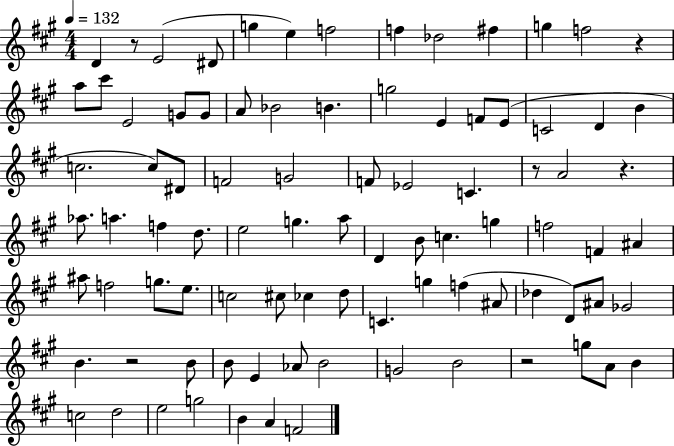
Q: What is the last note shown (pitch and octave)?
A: F4